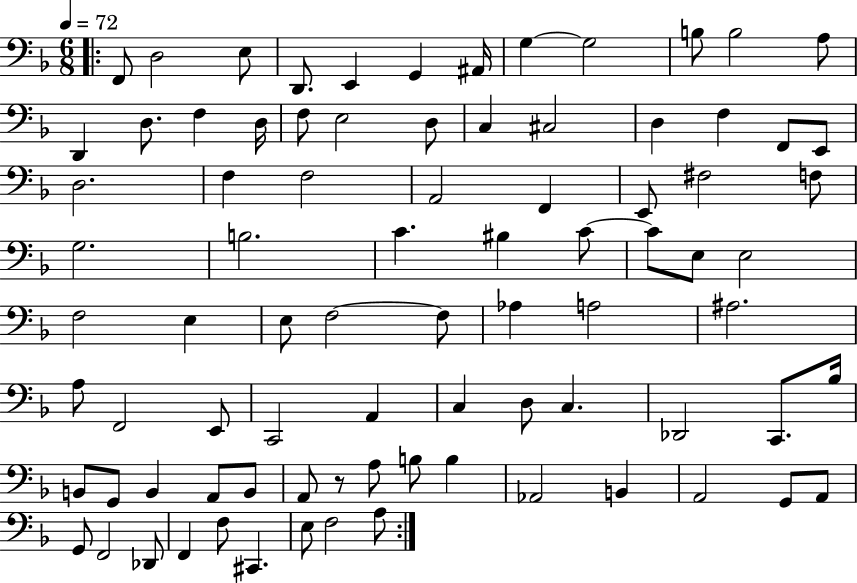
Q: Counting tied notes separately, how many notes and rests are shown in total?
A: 84